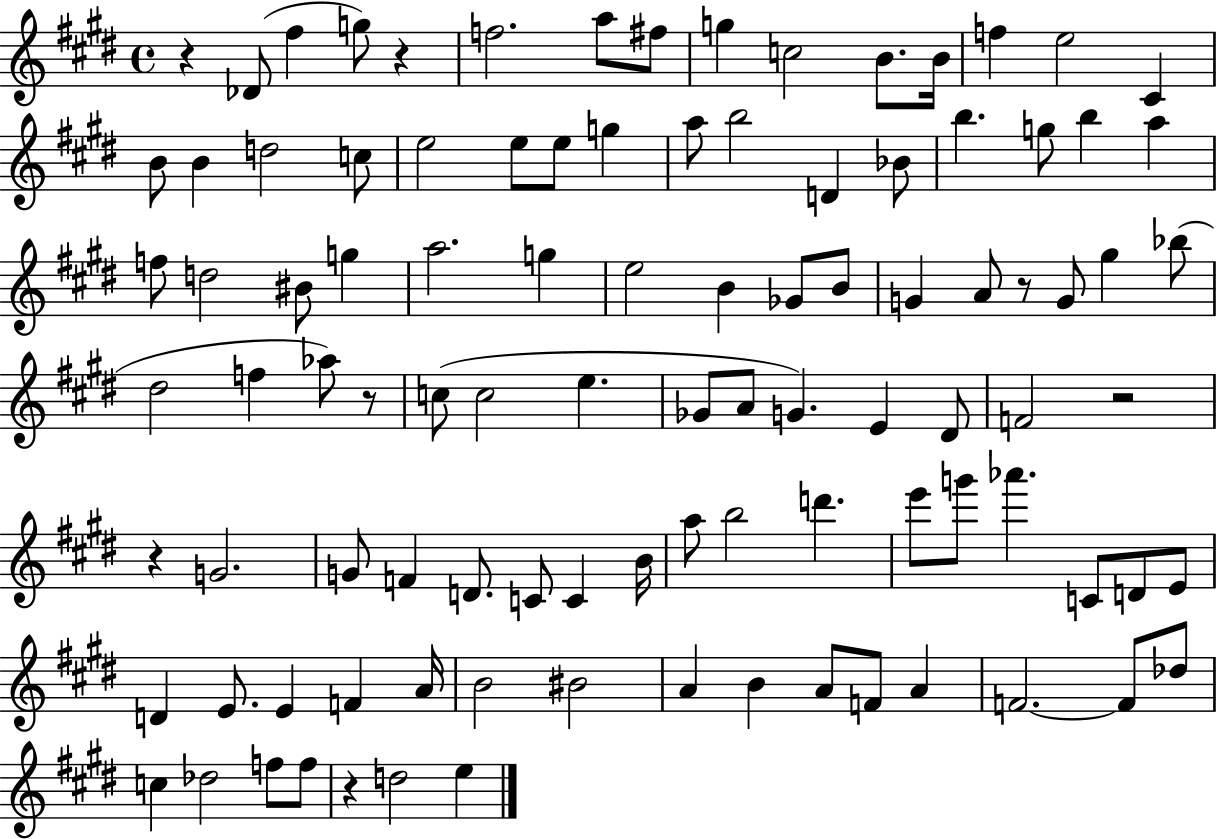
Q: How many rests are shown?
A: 7